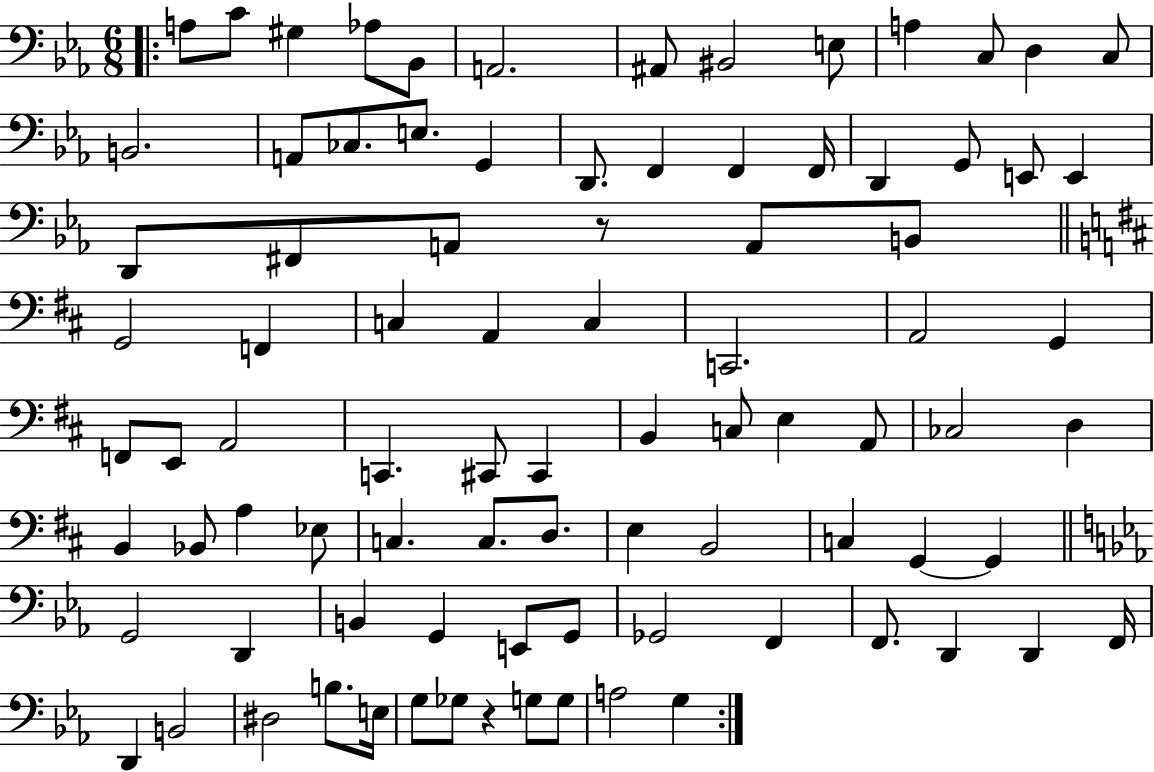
{
  \clef bass
  \numericTimeSignature
  \time 6/8
  \key ees \major
  \repeat volta 2 { \bar ".|:" a8 c'8 gis4 aes8 bes,8 | a,2. | ais,8 bis,2 e8 | a4 c8 d4 c8 | \break b,2. | a,8 ces8. e8. g,4 | d,8. f,4 f,4 f,16 | d,4 g,8 e,8 e,4 | \break d,8 fis,8 a,8 r8 a,8 b,8 | \bar "||" \break \key d \major g,2 f,4 | c4 a,4 c4 | c,2. | a,2 g,4 | \break f,8 e,8 a,2 | c,4. cis,8 cis,4 | b,4 c8 e4 a,8 | ces2 d4 | \break b,4 bes,8 a4 ees8 | c4. c8. d8. | e4 b,2 | c4 g,4~ g,4 | \break \bar "||" \break \key ees \major g,2 d,4 | b,4 g,4 e,8 g,8 | ges,2 f,4 | f,8. d,4 d,4 f,16 | \break d,4 b,2 | dis2 b8. e16 | g8 ges8 r4 g8 g8 | a2 g4 | \break }
}